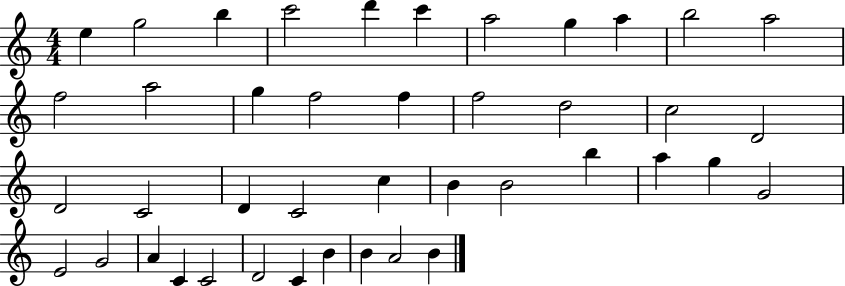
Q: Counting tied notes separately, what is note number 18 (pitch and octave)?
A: D5